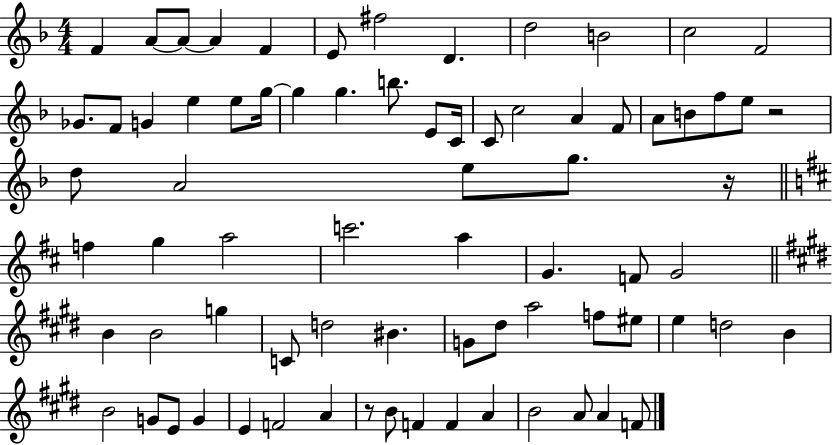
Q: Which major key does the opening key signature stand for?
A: F major